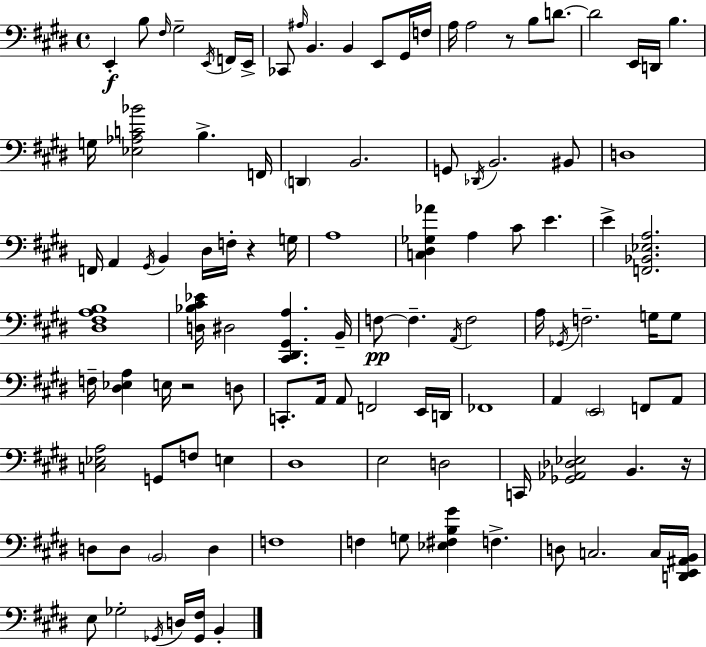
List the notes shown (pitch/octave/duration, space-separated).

E2/q B3/e {F#3/s} G#3/h {E2/s} F2/s E2/s Cb2/e {A#3/s} B2/q. B2/q E2/e G#2/s F3/s A3/s A3/h R/e B3/e D4/e. D4/h E2/s D2/s B3/q. G3/s [Eb3,Ab3,C4,Bb4]/h B3/q. F2/s D2/q B2/h. G2/e {Db2/s} B2/h. B#2/e D3/w F2/s A2/q {G#2/s} B2/q D#3/s F3/s R/q G3/s A3/w [C3,D#3,Gb3,Ab4]/q A3/q C#4/e E4/q. E4/q [F2,Bb2,Eb3,A3]/h. [D#3,F#3,A3,B3]/w [D3,Bb3,C#4,Eb4]/s D#3/h [C#2,D#2,G#2,A3]/q. B2/s F3/e F3/q. {A2/s} F3/h A3/s {Gb2/s} F3/h. G3/s G3/e F3/s [D#3,Eb3,A3]/q E3/s R/h D3/e C2/e. A2/s A2/e F2/h E2/s D2/s Fb2/w A2/q E2/h F2/e A2/e [C3,Eb3,A3]/h G2/e F3/e E3/q D#3/w E3/h D3/h C2/s [Gb2,Ab2,Db3,Eb3]/h B2/q. R/s D3/e D3/e B2/h D3/q F3/w F3/q G3/e [Eb3,F#3,B3,G#4]/q F3/q. D3/e C3/h. C3/s [D2,E2,A#2,B2]/s E3/e Gb3/h {Gb2/s} D3/s [Gb2,F#3]/s B2/q